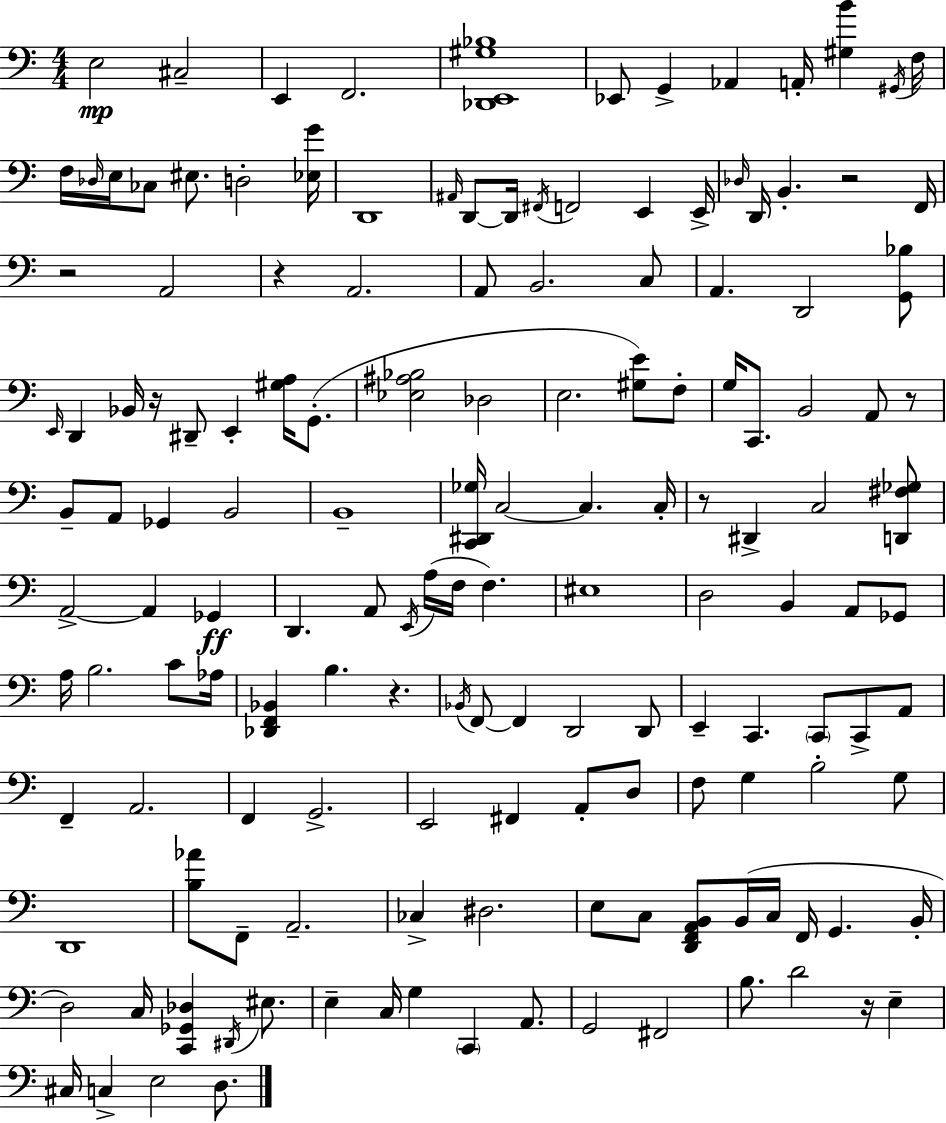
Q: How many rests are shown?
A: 8